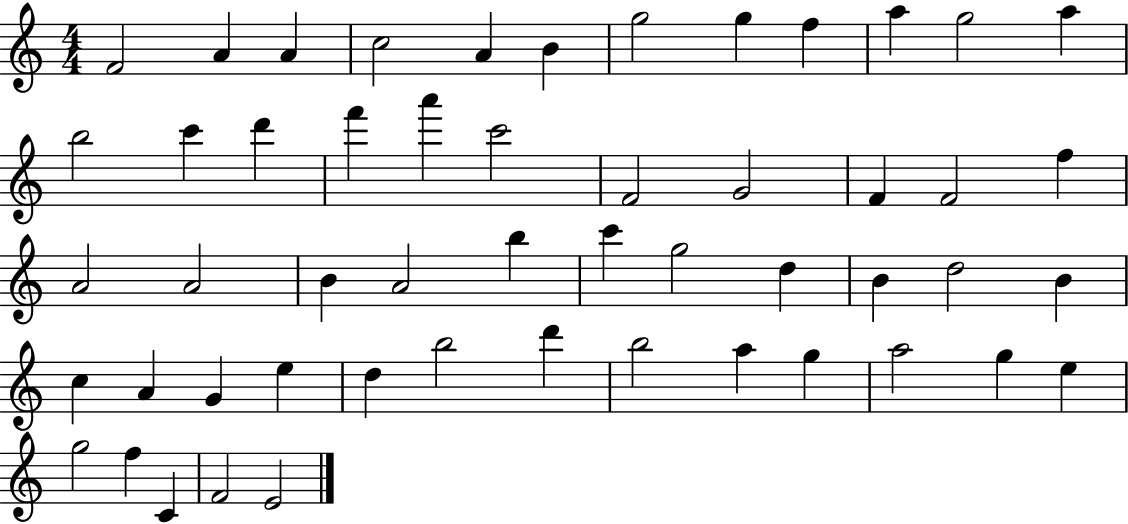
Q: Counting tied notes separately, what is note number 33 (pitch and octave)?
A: D5